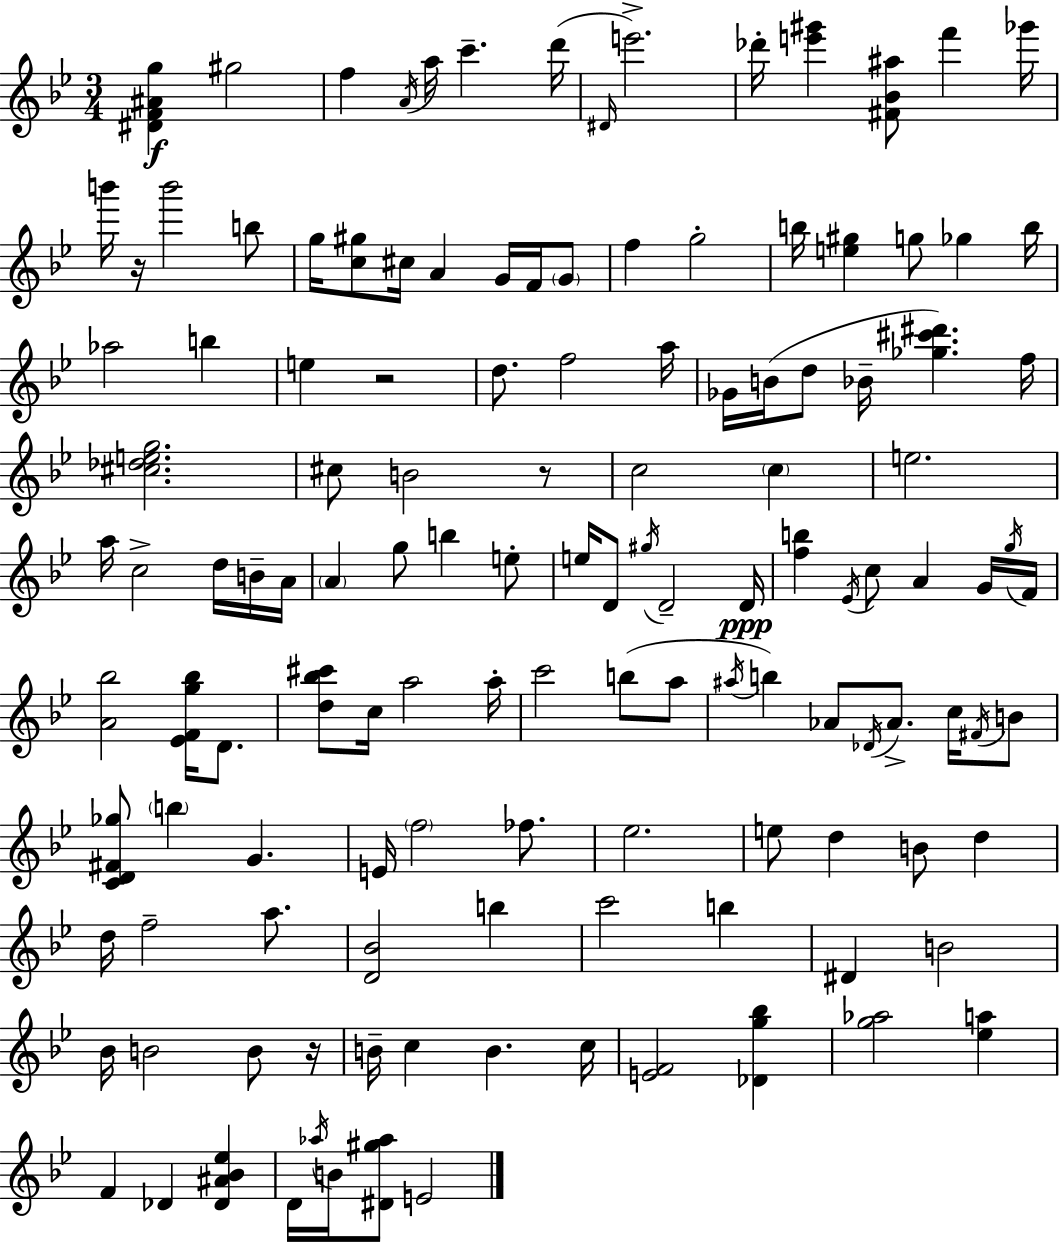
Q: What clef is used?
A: treble